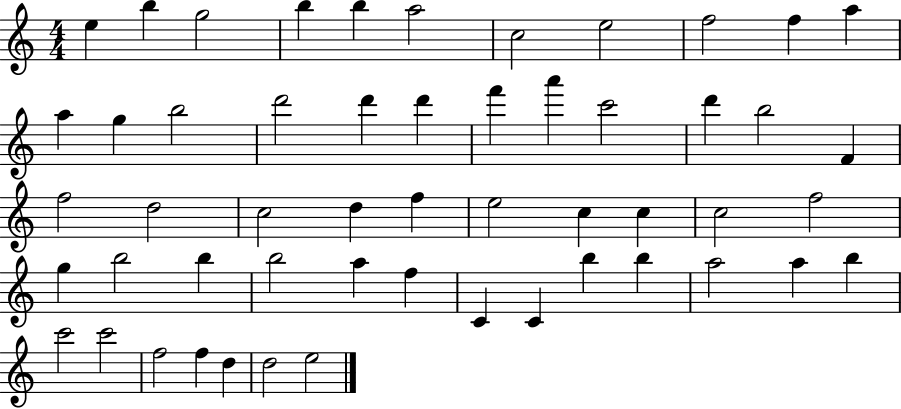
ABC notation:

X:1
T:
M:4/4
L:1/8
K:C
e2 b2 g4 | b2 b2 a4 | c4 e4 | f4 f2 a2 |
a2 g2 b4 | d'4 d'2 d'2 | f'2 a'2 c'4 | d'2 b4 F2 |
f4 d4 | c4 d2 f2 | e4 c2 c2 | c4 f4 |
g2 b4 b2 | b4 a2 f2 | C2 C2 b2 b2 | a4 a2 b2 |
c'4 c'4 | f4 f2 d2 | d4 e4 |]